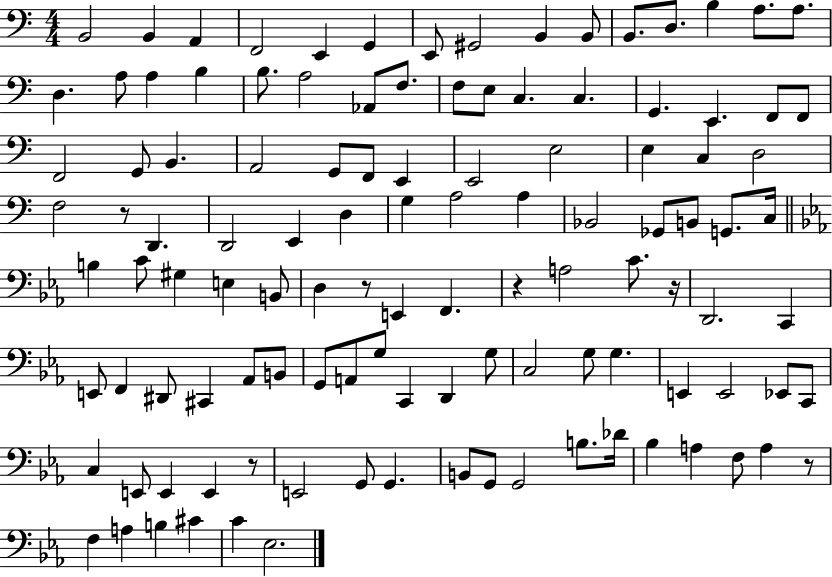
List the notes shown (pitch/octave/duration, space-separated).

B2/h B2/q A2/q F2/h E2/q G2/q E2/e G#2/h B2/q B2/e B2/e. D3/e. B3/q A3/e. A3/e. D3/q. A3/e A3/q B3/q B3/e. A3/h Ab2/e F3/e. F3/e E3/e C3/q. C3/q. G2/q. E2/q. F2/e F2/e F2/h G2/e B2/q. A2/h G2/e F2/e E2/q E2/h E3/h E3/q C3/q D3/h F3/h R/e D2/q. D2/h E2/q D3/q G3/q A3/h A3/q Bb2/h Gb2/e B2/e G2/e. C3/s B3/q C4/e G#3/q E3/q B2/e D3/q R/e E2/q F2/q. R/q A3/h C4/e. R/s D2/h. C2/q E2/e F2/q D#2/e C#2/q Ab2/e B2/e G2/e A2/e G3/e C2/q D2/q G3/e C3/h G3/e G3/q. E2/q E2/h Eb2/e C2/e C3/q E2/e E2/q E2/q R/e E2/h G2/e G2/q. B2/e G2/e G2/h B3/e. Db4/s Bb3/q A3/q F3/e A3/q R/e F3/q A3/q B3/q C#4/q C4/q Eb3/h.